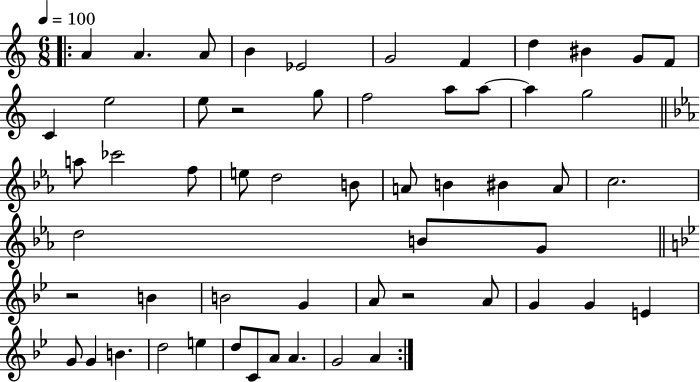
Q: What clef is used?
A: treble